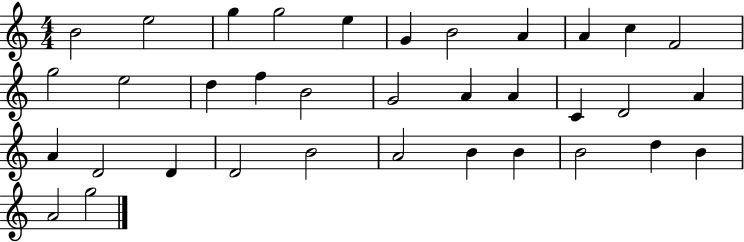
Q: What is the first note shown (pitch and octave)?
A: B4